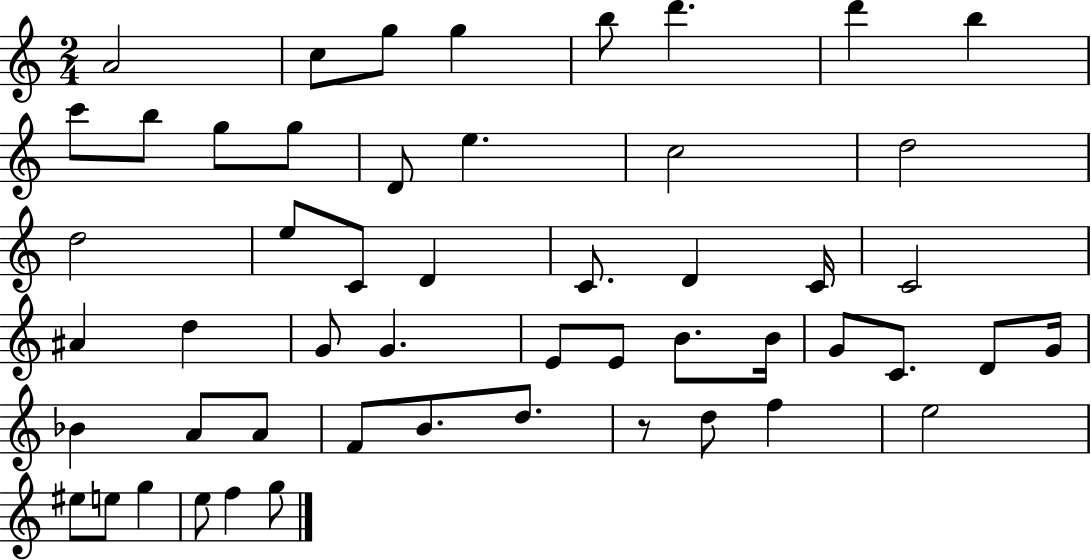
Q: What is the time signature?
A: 2/4